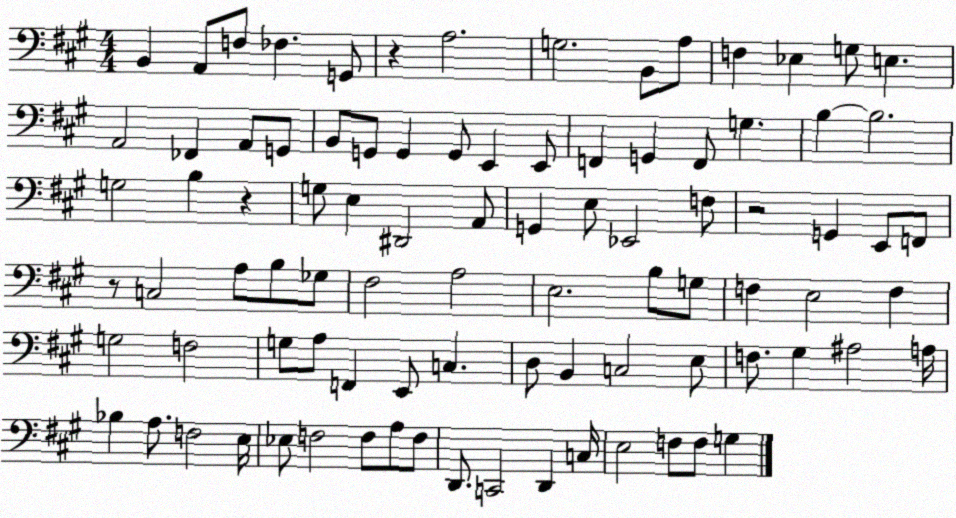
X:1
T:
M:4/4
L:1/8
K:A clef=bass
B,,2 A,, =F, _F,3 =G,, | z2 A,6 | =G,6 B,, A, | =F,2 _E,2 =G, =E,3 |
A,,4 _F,,2 A,, =G,, | B,, =G,, =G,,2 =G,, E,,2 E,, | =F,,2 =G,,2 =F,, =G,3 | B,2- B,6 |
=G,4 B,2 z2 | =G, E,2 ^D,,4 A,, | =G,,2 E, _E,,4 =F, | z4 =G,,2 E,, =F,, |
z =C,4 A, B, _G, | F,4 A,4 | E,6 B, =G, | =F,2 E,4 =F,2 |
=G,4 =F,4 | =G, A, =F,,2 E,, =C,3 | D, B,,2 =C,4 E, | =F,3/2 G,2 ^A,4 =A,/2 |
_B,2 A,3/2 =F,4 E,/2 | _E, =F,4 =F, A, =F, | D,,3/2 =C,,4 D,,2 =C,/2 | E,4 =F, =F, =G,2 |]